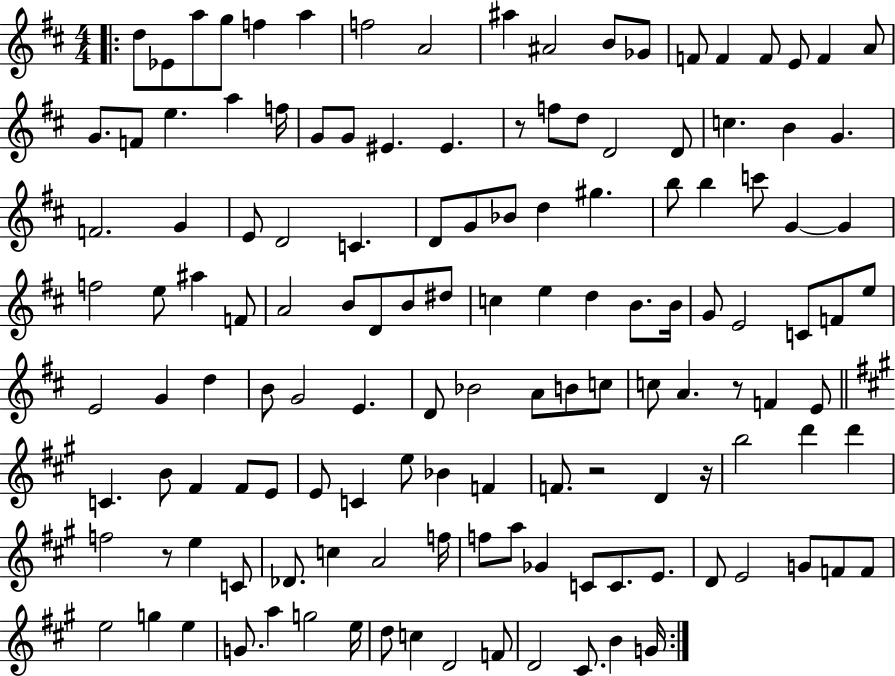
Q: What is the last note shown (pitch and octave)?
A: G4